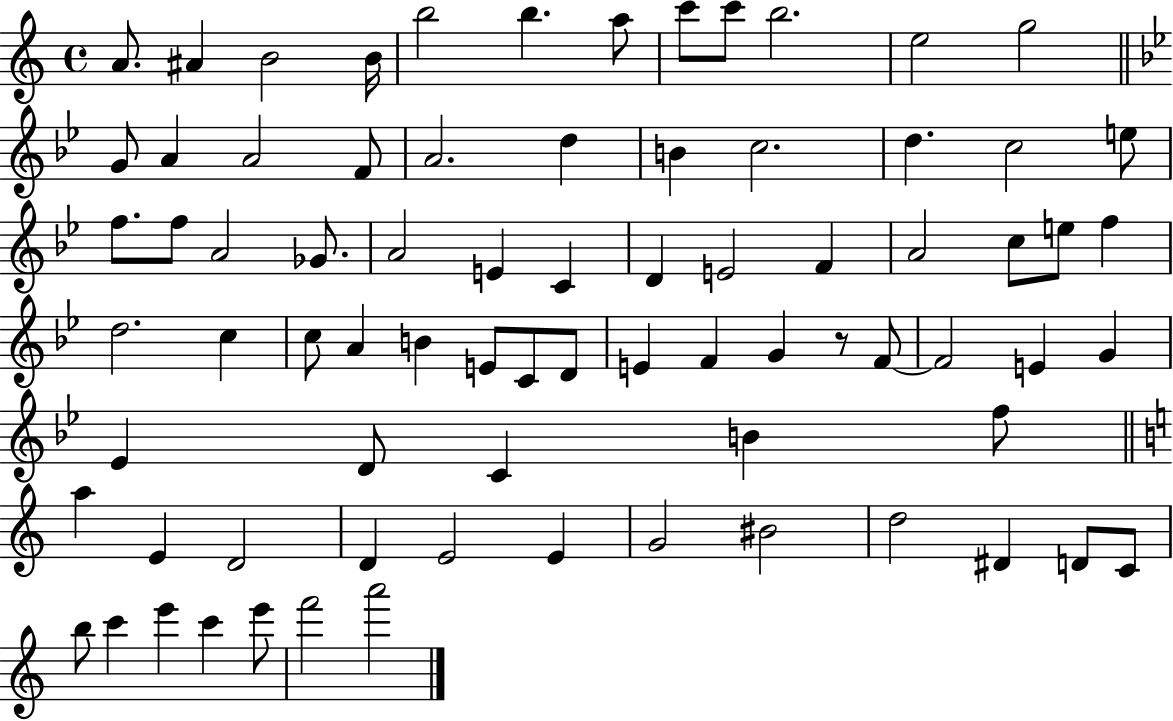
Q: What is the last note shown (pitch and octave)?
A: A6